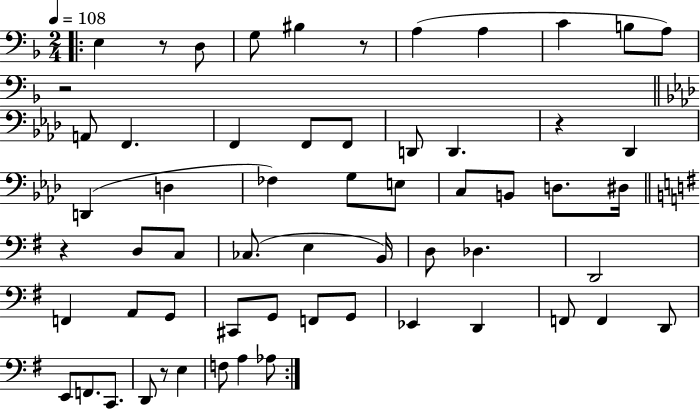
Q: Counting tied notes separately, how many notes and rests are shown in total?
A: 60